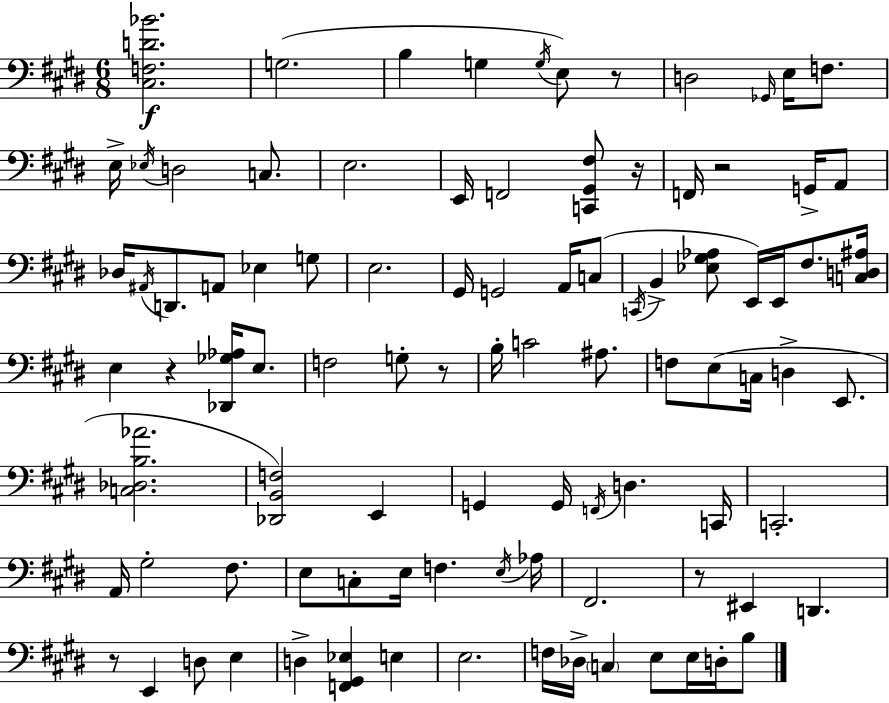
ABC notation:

X:1
T:
M:6/8
L:1/8
K:E clef=bass
!f![C,=F,=D_B]6 | (=G,6 | B,2 =G,2 {/=G,/2} E,) z | =D,4 {_G,,/2} E,/2 =F,3/2 |
!accent!E,/2 {/_E,/2} =D,4 =C,3/2 | E,6 | E,,/2 =F,,4 [=C,,G,,^F,] z/2 | =F,,/2 z4 !accent!=G,,/2 A,, |
_D,/2 {/^A,,/2} =D,,3/2 =A,, _E,2 =G, | E,6 | G,,/2 =G,,4 A,,/2 (=C, | {/=C,,/2} !accent!B,,2 [_E,G,_A,] =E,,/2) =E,,/2 F,3/2 [=C,=D,^A,]/2 |
E,2 z2 [_D,,_G,_A,]/2 E,3/2 | =F,4 .=G, z | .B,/2 =C4 ^A,3/2 | =F, (E, =C,/2 !accent!=D,2 E,,3/2 |
[=C,_D,B,_A]6 | [_D,,B,,=F,]4) E,,2 | =G,,2 =G,,/2 {/=F,,/2} =D,3 =C,,/2 | .=C,,6 |
A,,/2 .G,4 F,3/2 | E, .=C, E,/2 =F,3 {/E,/2} _A,/2 | F,,6 | z ^E,,2 =D,,3 |
z E,,2 =D, E,2 | !accent!=D,2 [=F,,G,,_E,]2 =E,2 | E,6 | =F,/2 !accent!_D,/2 =C,2 E, E,/2 .=D,/2 B, |]